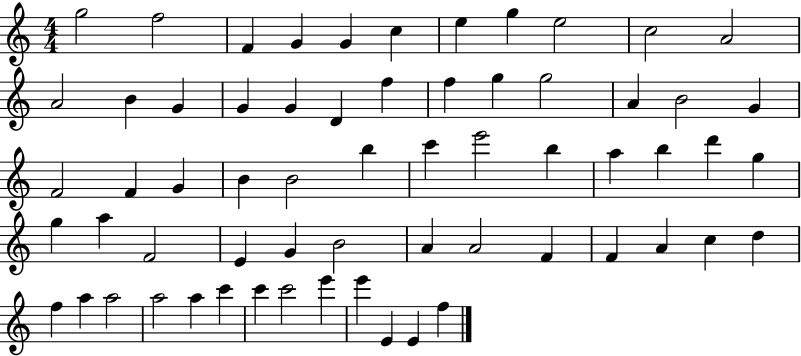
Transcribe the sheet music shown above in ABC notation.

X:1
T:
M:4/4
L:1/8
K:C
g4 f4 | F2 G2 G2 c2 | e2 g2 e4 | c4 A4 |
A4 B2 G2 | G2 G2 D2 f2 | f2 g2 g4 | A2 B4 G2 |
F4 F2 G2 | B2 B4 b2 | c'2 e'4 b2 | a2 b2 d'2 g2 |
g2 a2 F4 | E2 G2 B4 | A2 A4 F2 | F2 A2 c2 d2 |
f2 a2 a4 | a4 a2 c'2 | c'2 c'4 e'2 | e'2 E2 E2 f2 |]